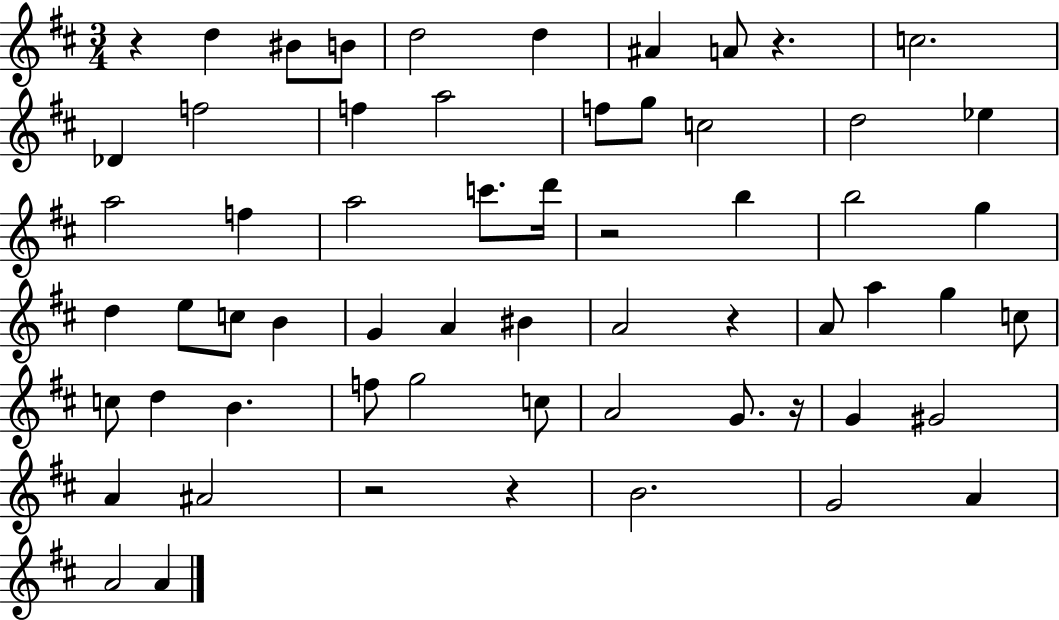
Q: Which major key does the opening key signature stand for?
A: D major